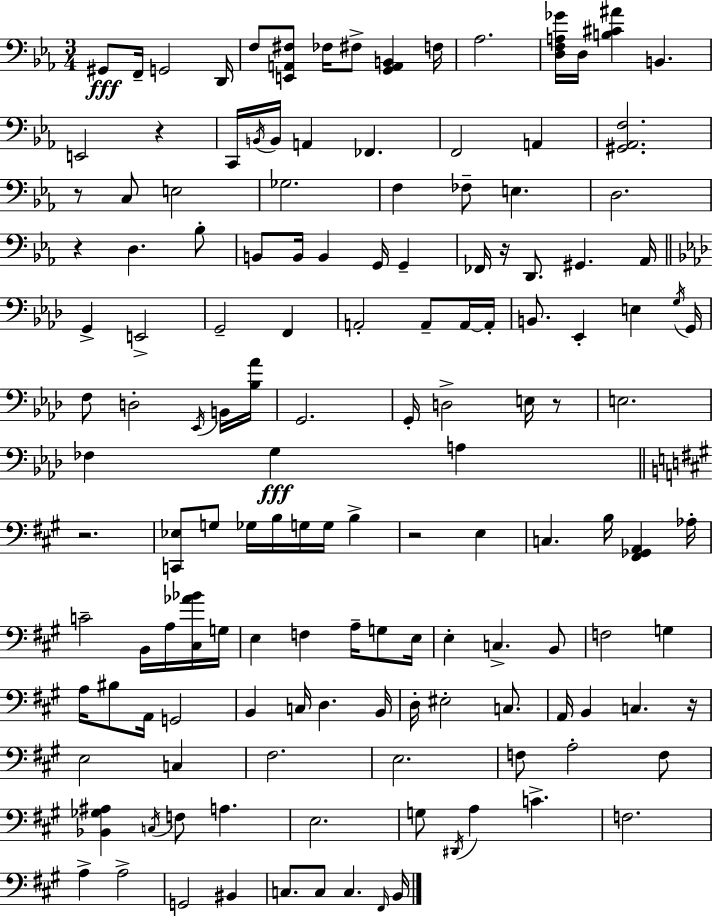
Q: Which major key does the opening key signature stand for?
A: Eb major